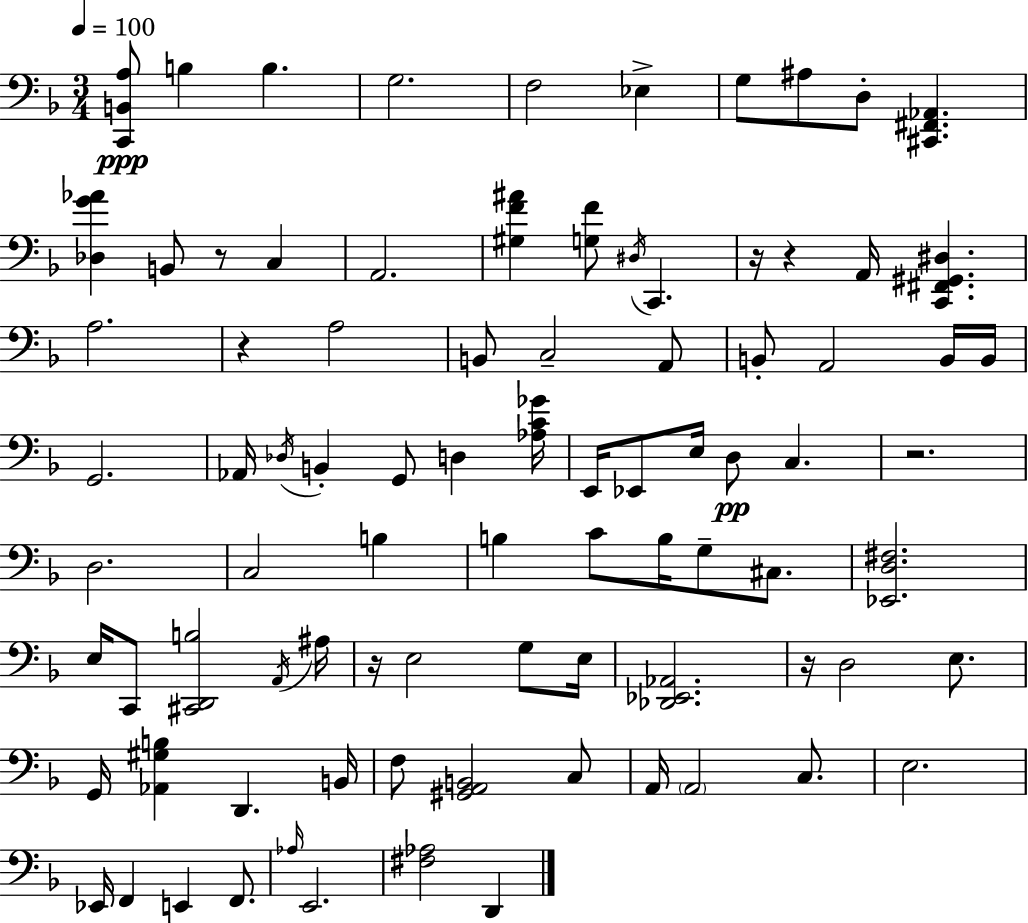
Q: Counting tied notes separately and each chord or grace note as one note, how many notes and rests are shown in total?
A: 87